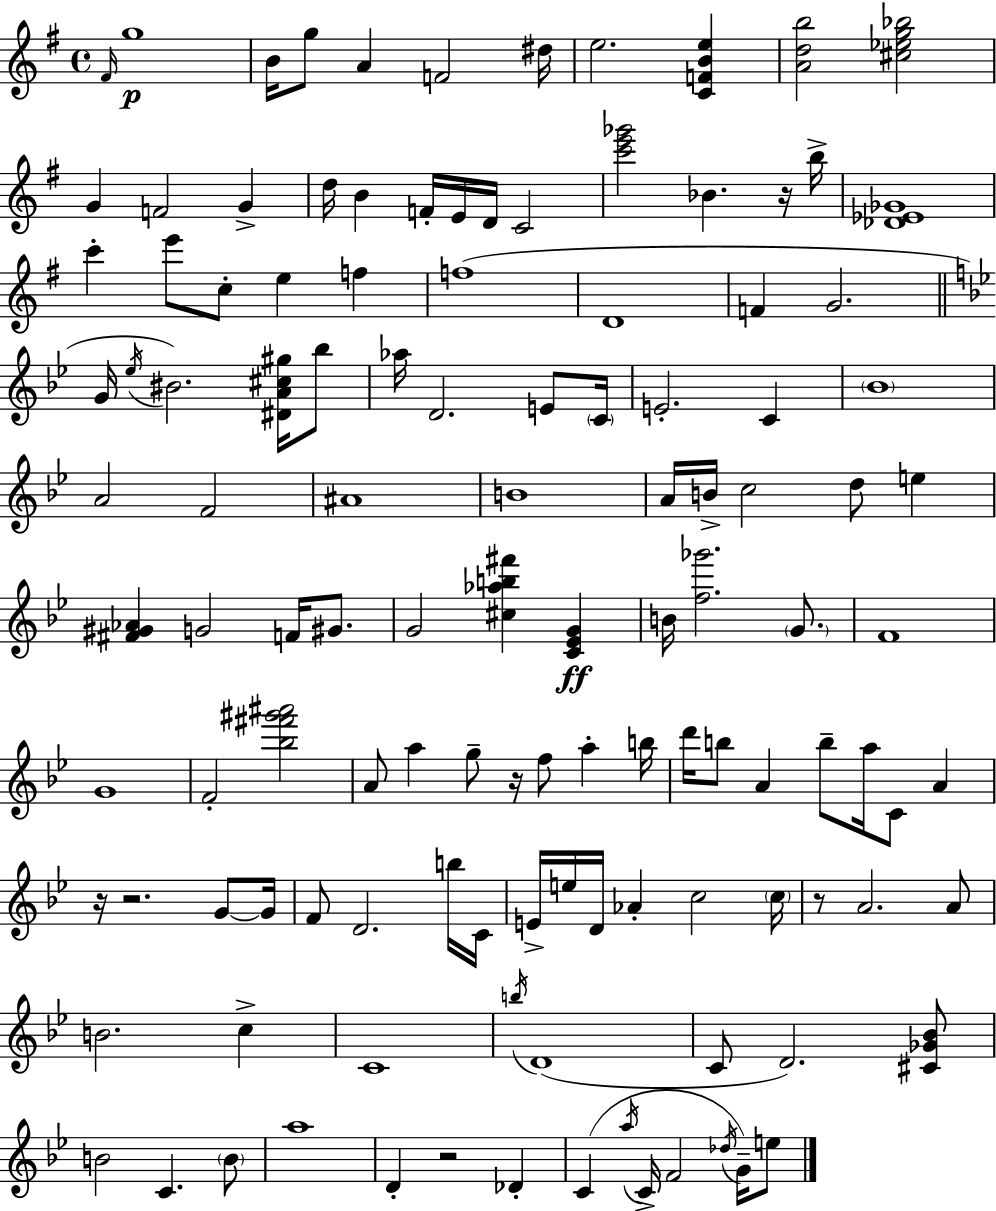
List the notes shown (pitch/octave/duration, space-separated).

{F#4/s} G5/w B4/s G5/e A4/q F4/h D#5/s E5/h. [C4,F4,B4,E5]/q [A4,D5,B5]/h [C#5,Eb5,G5,Bb5]/h G4/q F4/h G4/q D5/s B4/q F4/s E4/s D4/s C4/h [C6,E6,Gb6]/h Bb4/q. R/s B5/s [Db4,Eb4,Gb4]/w C6/q E6/e C5/e E5/q F5/q F5/w D4/w F4/q G4/h. G4/s {Eb5/s} B#4/h. [D#4,A4,C#5,G#5]/s Bb5/e Ab5/s D4/h. E4/e C4/s E4/h. C4/q Bb4/w A4/h F4/h A#4/w B4/w A4/s B4/s C5/h D5/e E5/q [F#4,G#4,Ab4]/q G4/h F4/s G#4/e. G4/h [C#5,Ab5,B5,F#6]/q [C4,Eb4,G4]/q B4/s [F5,Gb6]/h. G4/e. F4/w G4/w F4/h [Bb5,F#6,G#6,A#6]/h A4/e A5/q G5/e R/s F5/e A5/q B5/s D6/s B5/e A4/q B5/e A5/s C4/e A4/q R/s R/h. G4/e G4/s F4/e D4/h. B5/s C4/s E4/s E5/s D4/s Ab4/q C5/h C5/s R/e A4/h. A4/e B4/h. C5/q C4/w {B5/s} D4/w C4/e D4/h. [C#4,Gb4,Bb4]/e B4/h C4/q. B4/e A5/w D4/q R/h Db4/q C4/q {A5/s} C4/s F4/h {Db5/s} G4/s E5/e